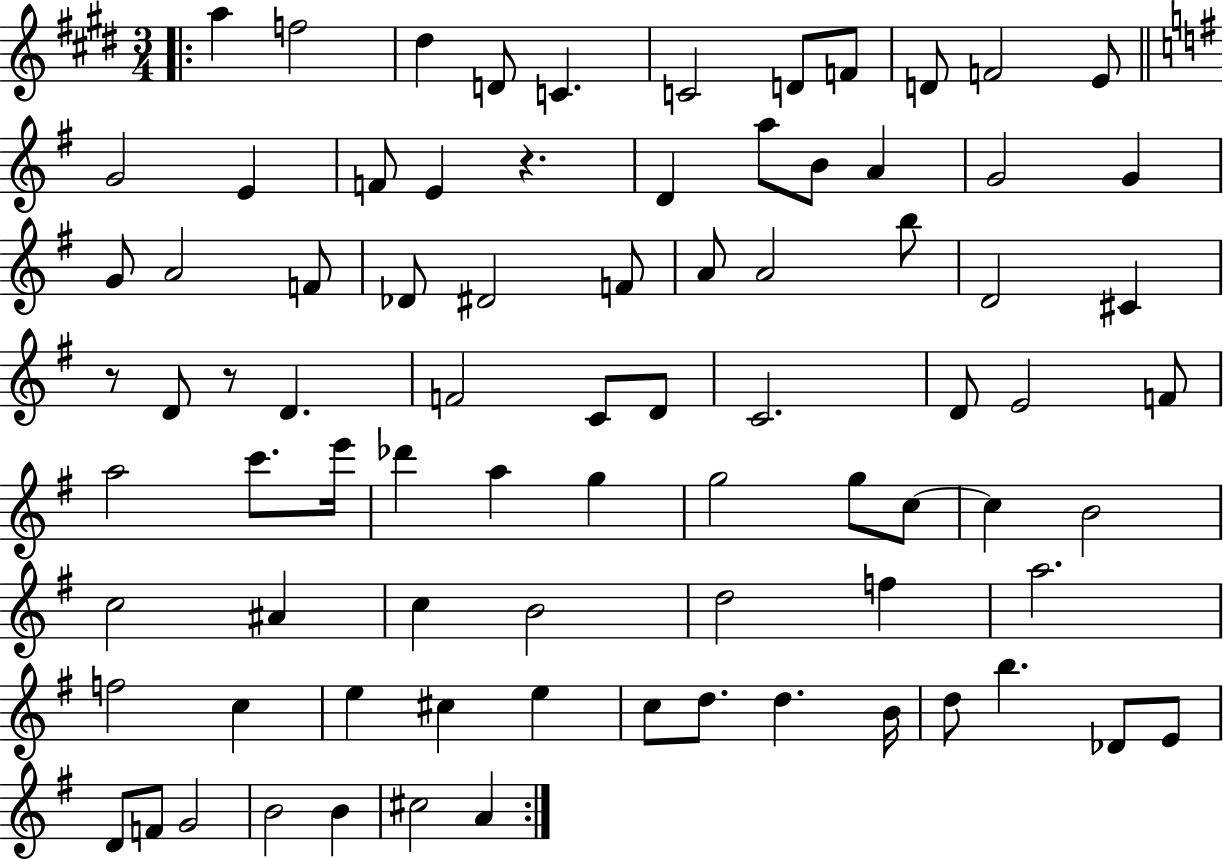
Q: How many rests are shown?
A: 3